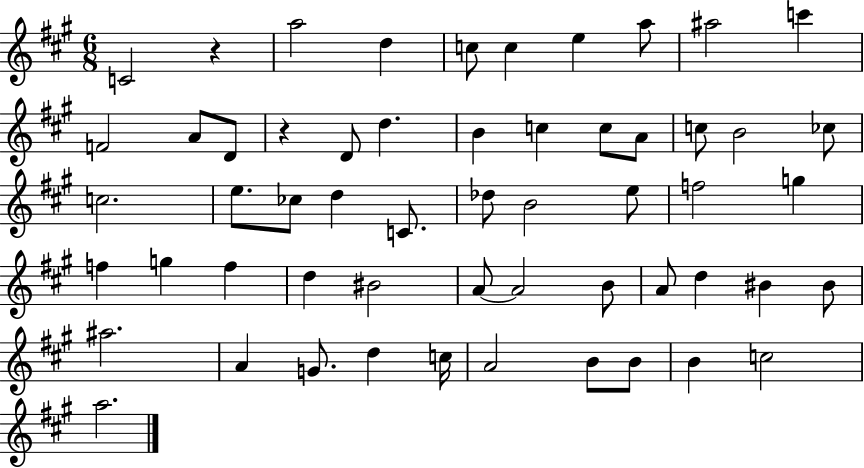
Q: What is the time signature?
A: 6/8